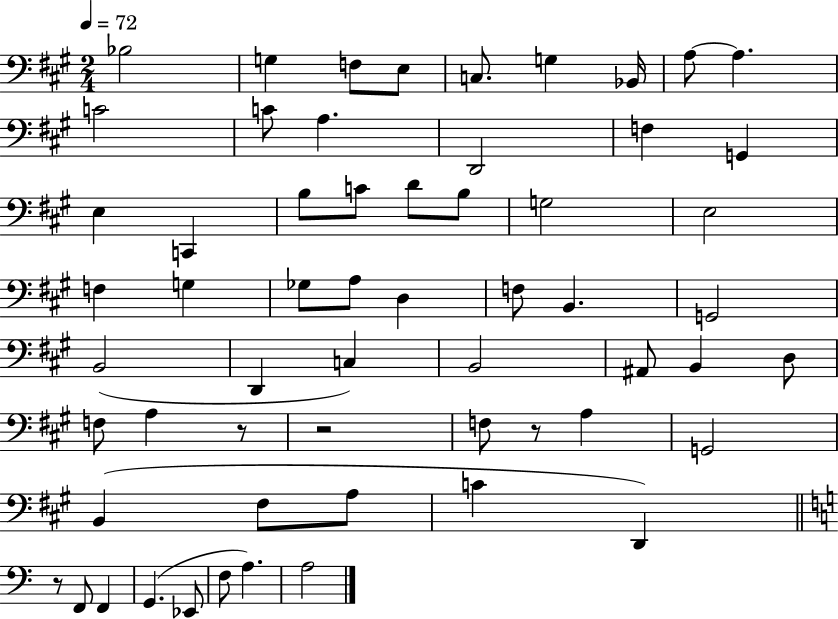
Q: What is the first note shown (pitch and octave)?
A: Bb3